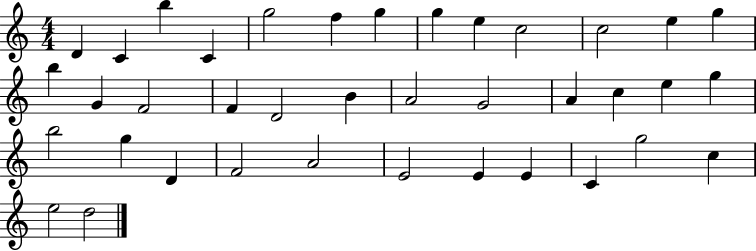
D4/q C4/q B5/q C4/q G5/h F5/q G5/q G5/q E5/q C5/h C5/h E5/q G5/q B5/q G4/q F4/h F4/q D4/h B4/q A4/h G4/h A4/q C5/q E5/q G5/q B5/h G5/q D4/q F4/h A4/h E4/h E4/q E4/q C4/q G5/h C5/q E5/h D5/h